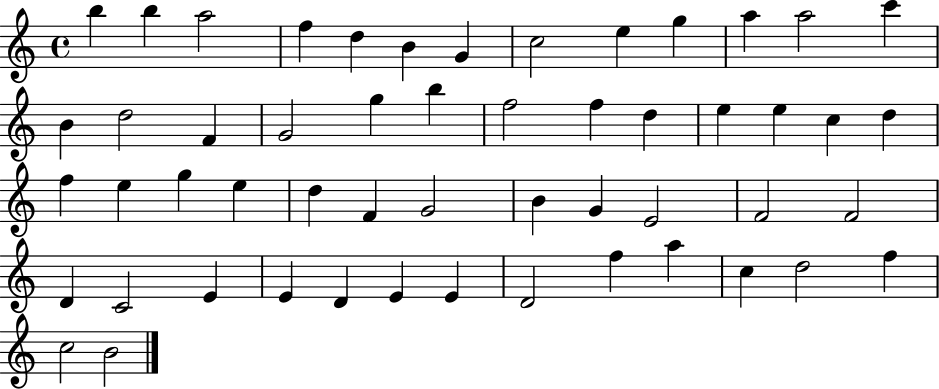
{
  \clef treble
  \time 4/4
  \defaultTimeSignature
  \key c \major
  b''4 b''4 a''2 | f''4 d''4 b'4 g'4 | c''2 e''4 g''4 | a''4 a''2 c'''4 | \break b'4 d''2 f'4 | g'2 g''4 b''4 | f''2 f''4 d''4 | e''4 e''4 c''4 d''4 | \break f''4 e''4 g''4 e''4 | d''4 f'4 g'2 | b'4 g'4 e'2 | f'2 f'2 | \break d'4 c'2 e'4 | e'4 d'4 e'4 e'4 | d'2 f''4 a''4 | c''4 d''2 f''4 | \break c''2 b'2 | \bar "|."
}